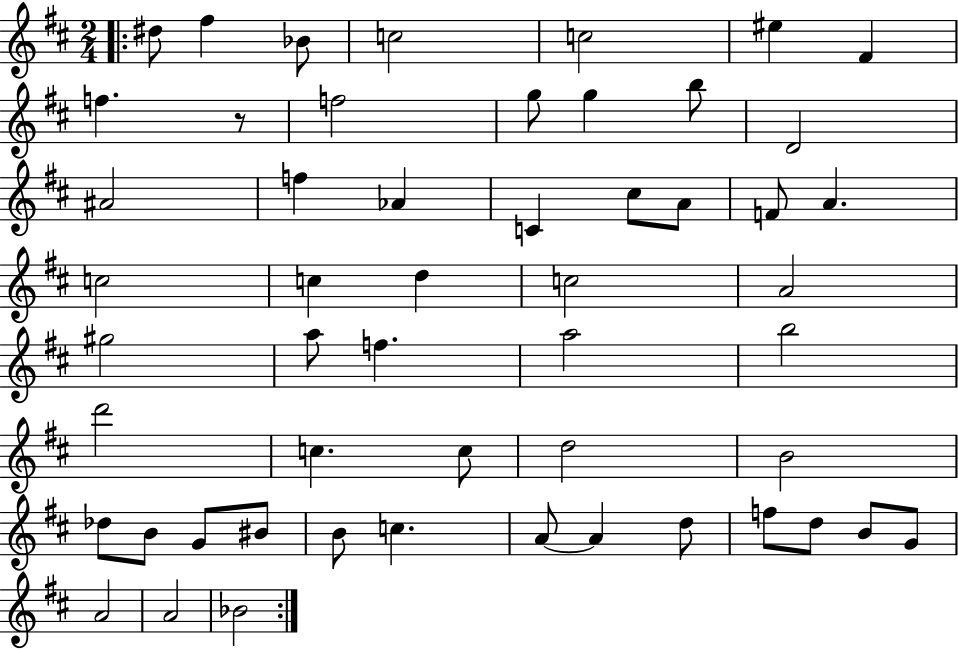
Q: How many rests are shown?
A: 1